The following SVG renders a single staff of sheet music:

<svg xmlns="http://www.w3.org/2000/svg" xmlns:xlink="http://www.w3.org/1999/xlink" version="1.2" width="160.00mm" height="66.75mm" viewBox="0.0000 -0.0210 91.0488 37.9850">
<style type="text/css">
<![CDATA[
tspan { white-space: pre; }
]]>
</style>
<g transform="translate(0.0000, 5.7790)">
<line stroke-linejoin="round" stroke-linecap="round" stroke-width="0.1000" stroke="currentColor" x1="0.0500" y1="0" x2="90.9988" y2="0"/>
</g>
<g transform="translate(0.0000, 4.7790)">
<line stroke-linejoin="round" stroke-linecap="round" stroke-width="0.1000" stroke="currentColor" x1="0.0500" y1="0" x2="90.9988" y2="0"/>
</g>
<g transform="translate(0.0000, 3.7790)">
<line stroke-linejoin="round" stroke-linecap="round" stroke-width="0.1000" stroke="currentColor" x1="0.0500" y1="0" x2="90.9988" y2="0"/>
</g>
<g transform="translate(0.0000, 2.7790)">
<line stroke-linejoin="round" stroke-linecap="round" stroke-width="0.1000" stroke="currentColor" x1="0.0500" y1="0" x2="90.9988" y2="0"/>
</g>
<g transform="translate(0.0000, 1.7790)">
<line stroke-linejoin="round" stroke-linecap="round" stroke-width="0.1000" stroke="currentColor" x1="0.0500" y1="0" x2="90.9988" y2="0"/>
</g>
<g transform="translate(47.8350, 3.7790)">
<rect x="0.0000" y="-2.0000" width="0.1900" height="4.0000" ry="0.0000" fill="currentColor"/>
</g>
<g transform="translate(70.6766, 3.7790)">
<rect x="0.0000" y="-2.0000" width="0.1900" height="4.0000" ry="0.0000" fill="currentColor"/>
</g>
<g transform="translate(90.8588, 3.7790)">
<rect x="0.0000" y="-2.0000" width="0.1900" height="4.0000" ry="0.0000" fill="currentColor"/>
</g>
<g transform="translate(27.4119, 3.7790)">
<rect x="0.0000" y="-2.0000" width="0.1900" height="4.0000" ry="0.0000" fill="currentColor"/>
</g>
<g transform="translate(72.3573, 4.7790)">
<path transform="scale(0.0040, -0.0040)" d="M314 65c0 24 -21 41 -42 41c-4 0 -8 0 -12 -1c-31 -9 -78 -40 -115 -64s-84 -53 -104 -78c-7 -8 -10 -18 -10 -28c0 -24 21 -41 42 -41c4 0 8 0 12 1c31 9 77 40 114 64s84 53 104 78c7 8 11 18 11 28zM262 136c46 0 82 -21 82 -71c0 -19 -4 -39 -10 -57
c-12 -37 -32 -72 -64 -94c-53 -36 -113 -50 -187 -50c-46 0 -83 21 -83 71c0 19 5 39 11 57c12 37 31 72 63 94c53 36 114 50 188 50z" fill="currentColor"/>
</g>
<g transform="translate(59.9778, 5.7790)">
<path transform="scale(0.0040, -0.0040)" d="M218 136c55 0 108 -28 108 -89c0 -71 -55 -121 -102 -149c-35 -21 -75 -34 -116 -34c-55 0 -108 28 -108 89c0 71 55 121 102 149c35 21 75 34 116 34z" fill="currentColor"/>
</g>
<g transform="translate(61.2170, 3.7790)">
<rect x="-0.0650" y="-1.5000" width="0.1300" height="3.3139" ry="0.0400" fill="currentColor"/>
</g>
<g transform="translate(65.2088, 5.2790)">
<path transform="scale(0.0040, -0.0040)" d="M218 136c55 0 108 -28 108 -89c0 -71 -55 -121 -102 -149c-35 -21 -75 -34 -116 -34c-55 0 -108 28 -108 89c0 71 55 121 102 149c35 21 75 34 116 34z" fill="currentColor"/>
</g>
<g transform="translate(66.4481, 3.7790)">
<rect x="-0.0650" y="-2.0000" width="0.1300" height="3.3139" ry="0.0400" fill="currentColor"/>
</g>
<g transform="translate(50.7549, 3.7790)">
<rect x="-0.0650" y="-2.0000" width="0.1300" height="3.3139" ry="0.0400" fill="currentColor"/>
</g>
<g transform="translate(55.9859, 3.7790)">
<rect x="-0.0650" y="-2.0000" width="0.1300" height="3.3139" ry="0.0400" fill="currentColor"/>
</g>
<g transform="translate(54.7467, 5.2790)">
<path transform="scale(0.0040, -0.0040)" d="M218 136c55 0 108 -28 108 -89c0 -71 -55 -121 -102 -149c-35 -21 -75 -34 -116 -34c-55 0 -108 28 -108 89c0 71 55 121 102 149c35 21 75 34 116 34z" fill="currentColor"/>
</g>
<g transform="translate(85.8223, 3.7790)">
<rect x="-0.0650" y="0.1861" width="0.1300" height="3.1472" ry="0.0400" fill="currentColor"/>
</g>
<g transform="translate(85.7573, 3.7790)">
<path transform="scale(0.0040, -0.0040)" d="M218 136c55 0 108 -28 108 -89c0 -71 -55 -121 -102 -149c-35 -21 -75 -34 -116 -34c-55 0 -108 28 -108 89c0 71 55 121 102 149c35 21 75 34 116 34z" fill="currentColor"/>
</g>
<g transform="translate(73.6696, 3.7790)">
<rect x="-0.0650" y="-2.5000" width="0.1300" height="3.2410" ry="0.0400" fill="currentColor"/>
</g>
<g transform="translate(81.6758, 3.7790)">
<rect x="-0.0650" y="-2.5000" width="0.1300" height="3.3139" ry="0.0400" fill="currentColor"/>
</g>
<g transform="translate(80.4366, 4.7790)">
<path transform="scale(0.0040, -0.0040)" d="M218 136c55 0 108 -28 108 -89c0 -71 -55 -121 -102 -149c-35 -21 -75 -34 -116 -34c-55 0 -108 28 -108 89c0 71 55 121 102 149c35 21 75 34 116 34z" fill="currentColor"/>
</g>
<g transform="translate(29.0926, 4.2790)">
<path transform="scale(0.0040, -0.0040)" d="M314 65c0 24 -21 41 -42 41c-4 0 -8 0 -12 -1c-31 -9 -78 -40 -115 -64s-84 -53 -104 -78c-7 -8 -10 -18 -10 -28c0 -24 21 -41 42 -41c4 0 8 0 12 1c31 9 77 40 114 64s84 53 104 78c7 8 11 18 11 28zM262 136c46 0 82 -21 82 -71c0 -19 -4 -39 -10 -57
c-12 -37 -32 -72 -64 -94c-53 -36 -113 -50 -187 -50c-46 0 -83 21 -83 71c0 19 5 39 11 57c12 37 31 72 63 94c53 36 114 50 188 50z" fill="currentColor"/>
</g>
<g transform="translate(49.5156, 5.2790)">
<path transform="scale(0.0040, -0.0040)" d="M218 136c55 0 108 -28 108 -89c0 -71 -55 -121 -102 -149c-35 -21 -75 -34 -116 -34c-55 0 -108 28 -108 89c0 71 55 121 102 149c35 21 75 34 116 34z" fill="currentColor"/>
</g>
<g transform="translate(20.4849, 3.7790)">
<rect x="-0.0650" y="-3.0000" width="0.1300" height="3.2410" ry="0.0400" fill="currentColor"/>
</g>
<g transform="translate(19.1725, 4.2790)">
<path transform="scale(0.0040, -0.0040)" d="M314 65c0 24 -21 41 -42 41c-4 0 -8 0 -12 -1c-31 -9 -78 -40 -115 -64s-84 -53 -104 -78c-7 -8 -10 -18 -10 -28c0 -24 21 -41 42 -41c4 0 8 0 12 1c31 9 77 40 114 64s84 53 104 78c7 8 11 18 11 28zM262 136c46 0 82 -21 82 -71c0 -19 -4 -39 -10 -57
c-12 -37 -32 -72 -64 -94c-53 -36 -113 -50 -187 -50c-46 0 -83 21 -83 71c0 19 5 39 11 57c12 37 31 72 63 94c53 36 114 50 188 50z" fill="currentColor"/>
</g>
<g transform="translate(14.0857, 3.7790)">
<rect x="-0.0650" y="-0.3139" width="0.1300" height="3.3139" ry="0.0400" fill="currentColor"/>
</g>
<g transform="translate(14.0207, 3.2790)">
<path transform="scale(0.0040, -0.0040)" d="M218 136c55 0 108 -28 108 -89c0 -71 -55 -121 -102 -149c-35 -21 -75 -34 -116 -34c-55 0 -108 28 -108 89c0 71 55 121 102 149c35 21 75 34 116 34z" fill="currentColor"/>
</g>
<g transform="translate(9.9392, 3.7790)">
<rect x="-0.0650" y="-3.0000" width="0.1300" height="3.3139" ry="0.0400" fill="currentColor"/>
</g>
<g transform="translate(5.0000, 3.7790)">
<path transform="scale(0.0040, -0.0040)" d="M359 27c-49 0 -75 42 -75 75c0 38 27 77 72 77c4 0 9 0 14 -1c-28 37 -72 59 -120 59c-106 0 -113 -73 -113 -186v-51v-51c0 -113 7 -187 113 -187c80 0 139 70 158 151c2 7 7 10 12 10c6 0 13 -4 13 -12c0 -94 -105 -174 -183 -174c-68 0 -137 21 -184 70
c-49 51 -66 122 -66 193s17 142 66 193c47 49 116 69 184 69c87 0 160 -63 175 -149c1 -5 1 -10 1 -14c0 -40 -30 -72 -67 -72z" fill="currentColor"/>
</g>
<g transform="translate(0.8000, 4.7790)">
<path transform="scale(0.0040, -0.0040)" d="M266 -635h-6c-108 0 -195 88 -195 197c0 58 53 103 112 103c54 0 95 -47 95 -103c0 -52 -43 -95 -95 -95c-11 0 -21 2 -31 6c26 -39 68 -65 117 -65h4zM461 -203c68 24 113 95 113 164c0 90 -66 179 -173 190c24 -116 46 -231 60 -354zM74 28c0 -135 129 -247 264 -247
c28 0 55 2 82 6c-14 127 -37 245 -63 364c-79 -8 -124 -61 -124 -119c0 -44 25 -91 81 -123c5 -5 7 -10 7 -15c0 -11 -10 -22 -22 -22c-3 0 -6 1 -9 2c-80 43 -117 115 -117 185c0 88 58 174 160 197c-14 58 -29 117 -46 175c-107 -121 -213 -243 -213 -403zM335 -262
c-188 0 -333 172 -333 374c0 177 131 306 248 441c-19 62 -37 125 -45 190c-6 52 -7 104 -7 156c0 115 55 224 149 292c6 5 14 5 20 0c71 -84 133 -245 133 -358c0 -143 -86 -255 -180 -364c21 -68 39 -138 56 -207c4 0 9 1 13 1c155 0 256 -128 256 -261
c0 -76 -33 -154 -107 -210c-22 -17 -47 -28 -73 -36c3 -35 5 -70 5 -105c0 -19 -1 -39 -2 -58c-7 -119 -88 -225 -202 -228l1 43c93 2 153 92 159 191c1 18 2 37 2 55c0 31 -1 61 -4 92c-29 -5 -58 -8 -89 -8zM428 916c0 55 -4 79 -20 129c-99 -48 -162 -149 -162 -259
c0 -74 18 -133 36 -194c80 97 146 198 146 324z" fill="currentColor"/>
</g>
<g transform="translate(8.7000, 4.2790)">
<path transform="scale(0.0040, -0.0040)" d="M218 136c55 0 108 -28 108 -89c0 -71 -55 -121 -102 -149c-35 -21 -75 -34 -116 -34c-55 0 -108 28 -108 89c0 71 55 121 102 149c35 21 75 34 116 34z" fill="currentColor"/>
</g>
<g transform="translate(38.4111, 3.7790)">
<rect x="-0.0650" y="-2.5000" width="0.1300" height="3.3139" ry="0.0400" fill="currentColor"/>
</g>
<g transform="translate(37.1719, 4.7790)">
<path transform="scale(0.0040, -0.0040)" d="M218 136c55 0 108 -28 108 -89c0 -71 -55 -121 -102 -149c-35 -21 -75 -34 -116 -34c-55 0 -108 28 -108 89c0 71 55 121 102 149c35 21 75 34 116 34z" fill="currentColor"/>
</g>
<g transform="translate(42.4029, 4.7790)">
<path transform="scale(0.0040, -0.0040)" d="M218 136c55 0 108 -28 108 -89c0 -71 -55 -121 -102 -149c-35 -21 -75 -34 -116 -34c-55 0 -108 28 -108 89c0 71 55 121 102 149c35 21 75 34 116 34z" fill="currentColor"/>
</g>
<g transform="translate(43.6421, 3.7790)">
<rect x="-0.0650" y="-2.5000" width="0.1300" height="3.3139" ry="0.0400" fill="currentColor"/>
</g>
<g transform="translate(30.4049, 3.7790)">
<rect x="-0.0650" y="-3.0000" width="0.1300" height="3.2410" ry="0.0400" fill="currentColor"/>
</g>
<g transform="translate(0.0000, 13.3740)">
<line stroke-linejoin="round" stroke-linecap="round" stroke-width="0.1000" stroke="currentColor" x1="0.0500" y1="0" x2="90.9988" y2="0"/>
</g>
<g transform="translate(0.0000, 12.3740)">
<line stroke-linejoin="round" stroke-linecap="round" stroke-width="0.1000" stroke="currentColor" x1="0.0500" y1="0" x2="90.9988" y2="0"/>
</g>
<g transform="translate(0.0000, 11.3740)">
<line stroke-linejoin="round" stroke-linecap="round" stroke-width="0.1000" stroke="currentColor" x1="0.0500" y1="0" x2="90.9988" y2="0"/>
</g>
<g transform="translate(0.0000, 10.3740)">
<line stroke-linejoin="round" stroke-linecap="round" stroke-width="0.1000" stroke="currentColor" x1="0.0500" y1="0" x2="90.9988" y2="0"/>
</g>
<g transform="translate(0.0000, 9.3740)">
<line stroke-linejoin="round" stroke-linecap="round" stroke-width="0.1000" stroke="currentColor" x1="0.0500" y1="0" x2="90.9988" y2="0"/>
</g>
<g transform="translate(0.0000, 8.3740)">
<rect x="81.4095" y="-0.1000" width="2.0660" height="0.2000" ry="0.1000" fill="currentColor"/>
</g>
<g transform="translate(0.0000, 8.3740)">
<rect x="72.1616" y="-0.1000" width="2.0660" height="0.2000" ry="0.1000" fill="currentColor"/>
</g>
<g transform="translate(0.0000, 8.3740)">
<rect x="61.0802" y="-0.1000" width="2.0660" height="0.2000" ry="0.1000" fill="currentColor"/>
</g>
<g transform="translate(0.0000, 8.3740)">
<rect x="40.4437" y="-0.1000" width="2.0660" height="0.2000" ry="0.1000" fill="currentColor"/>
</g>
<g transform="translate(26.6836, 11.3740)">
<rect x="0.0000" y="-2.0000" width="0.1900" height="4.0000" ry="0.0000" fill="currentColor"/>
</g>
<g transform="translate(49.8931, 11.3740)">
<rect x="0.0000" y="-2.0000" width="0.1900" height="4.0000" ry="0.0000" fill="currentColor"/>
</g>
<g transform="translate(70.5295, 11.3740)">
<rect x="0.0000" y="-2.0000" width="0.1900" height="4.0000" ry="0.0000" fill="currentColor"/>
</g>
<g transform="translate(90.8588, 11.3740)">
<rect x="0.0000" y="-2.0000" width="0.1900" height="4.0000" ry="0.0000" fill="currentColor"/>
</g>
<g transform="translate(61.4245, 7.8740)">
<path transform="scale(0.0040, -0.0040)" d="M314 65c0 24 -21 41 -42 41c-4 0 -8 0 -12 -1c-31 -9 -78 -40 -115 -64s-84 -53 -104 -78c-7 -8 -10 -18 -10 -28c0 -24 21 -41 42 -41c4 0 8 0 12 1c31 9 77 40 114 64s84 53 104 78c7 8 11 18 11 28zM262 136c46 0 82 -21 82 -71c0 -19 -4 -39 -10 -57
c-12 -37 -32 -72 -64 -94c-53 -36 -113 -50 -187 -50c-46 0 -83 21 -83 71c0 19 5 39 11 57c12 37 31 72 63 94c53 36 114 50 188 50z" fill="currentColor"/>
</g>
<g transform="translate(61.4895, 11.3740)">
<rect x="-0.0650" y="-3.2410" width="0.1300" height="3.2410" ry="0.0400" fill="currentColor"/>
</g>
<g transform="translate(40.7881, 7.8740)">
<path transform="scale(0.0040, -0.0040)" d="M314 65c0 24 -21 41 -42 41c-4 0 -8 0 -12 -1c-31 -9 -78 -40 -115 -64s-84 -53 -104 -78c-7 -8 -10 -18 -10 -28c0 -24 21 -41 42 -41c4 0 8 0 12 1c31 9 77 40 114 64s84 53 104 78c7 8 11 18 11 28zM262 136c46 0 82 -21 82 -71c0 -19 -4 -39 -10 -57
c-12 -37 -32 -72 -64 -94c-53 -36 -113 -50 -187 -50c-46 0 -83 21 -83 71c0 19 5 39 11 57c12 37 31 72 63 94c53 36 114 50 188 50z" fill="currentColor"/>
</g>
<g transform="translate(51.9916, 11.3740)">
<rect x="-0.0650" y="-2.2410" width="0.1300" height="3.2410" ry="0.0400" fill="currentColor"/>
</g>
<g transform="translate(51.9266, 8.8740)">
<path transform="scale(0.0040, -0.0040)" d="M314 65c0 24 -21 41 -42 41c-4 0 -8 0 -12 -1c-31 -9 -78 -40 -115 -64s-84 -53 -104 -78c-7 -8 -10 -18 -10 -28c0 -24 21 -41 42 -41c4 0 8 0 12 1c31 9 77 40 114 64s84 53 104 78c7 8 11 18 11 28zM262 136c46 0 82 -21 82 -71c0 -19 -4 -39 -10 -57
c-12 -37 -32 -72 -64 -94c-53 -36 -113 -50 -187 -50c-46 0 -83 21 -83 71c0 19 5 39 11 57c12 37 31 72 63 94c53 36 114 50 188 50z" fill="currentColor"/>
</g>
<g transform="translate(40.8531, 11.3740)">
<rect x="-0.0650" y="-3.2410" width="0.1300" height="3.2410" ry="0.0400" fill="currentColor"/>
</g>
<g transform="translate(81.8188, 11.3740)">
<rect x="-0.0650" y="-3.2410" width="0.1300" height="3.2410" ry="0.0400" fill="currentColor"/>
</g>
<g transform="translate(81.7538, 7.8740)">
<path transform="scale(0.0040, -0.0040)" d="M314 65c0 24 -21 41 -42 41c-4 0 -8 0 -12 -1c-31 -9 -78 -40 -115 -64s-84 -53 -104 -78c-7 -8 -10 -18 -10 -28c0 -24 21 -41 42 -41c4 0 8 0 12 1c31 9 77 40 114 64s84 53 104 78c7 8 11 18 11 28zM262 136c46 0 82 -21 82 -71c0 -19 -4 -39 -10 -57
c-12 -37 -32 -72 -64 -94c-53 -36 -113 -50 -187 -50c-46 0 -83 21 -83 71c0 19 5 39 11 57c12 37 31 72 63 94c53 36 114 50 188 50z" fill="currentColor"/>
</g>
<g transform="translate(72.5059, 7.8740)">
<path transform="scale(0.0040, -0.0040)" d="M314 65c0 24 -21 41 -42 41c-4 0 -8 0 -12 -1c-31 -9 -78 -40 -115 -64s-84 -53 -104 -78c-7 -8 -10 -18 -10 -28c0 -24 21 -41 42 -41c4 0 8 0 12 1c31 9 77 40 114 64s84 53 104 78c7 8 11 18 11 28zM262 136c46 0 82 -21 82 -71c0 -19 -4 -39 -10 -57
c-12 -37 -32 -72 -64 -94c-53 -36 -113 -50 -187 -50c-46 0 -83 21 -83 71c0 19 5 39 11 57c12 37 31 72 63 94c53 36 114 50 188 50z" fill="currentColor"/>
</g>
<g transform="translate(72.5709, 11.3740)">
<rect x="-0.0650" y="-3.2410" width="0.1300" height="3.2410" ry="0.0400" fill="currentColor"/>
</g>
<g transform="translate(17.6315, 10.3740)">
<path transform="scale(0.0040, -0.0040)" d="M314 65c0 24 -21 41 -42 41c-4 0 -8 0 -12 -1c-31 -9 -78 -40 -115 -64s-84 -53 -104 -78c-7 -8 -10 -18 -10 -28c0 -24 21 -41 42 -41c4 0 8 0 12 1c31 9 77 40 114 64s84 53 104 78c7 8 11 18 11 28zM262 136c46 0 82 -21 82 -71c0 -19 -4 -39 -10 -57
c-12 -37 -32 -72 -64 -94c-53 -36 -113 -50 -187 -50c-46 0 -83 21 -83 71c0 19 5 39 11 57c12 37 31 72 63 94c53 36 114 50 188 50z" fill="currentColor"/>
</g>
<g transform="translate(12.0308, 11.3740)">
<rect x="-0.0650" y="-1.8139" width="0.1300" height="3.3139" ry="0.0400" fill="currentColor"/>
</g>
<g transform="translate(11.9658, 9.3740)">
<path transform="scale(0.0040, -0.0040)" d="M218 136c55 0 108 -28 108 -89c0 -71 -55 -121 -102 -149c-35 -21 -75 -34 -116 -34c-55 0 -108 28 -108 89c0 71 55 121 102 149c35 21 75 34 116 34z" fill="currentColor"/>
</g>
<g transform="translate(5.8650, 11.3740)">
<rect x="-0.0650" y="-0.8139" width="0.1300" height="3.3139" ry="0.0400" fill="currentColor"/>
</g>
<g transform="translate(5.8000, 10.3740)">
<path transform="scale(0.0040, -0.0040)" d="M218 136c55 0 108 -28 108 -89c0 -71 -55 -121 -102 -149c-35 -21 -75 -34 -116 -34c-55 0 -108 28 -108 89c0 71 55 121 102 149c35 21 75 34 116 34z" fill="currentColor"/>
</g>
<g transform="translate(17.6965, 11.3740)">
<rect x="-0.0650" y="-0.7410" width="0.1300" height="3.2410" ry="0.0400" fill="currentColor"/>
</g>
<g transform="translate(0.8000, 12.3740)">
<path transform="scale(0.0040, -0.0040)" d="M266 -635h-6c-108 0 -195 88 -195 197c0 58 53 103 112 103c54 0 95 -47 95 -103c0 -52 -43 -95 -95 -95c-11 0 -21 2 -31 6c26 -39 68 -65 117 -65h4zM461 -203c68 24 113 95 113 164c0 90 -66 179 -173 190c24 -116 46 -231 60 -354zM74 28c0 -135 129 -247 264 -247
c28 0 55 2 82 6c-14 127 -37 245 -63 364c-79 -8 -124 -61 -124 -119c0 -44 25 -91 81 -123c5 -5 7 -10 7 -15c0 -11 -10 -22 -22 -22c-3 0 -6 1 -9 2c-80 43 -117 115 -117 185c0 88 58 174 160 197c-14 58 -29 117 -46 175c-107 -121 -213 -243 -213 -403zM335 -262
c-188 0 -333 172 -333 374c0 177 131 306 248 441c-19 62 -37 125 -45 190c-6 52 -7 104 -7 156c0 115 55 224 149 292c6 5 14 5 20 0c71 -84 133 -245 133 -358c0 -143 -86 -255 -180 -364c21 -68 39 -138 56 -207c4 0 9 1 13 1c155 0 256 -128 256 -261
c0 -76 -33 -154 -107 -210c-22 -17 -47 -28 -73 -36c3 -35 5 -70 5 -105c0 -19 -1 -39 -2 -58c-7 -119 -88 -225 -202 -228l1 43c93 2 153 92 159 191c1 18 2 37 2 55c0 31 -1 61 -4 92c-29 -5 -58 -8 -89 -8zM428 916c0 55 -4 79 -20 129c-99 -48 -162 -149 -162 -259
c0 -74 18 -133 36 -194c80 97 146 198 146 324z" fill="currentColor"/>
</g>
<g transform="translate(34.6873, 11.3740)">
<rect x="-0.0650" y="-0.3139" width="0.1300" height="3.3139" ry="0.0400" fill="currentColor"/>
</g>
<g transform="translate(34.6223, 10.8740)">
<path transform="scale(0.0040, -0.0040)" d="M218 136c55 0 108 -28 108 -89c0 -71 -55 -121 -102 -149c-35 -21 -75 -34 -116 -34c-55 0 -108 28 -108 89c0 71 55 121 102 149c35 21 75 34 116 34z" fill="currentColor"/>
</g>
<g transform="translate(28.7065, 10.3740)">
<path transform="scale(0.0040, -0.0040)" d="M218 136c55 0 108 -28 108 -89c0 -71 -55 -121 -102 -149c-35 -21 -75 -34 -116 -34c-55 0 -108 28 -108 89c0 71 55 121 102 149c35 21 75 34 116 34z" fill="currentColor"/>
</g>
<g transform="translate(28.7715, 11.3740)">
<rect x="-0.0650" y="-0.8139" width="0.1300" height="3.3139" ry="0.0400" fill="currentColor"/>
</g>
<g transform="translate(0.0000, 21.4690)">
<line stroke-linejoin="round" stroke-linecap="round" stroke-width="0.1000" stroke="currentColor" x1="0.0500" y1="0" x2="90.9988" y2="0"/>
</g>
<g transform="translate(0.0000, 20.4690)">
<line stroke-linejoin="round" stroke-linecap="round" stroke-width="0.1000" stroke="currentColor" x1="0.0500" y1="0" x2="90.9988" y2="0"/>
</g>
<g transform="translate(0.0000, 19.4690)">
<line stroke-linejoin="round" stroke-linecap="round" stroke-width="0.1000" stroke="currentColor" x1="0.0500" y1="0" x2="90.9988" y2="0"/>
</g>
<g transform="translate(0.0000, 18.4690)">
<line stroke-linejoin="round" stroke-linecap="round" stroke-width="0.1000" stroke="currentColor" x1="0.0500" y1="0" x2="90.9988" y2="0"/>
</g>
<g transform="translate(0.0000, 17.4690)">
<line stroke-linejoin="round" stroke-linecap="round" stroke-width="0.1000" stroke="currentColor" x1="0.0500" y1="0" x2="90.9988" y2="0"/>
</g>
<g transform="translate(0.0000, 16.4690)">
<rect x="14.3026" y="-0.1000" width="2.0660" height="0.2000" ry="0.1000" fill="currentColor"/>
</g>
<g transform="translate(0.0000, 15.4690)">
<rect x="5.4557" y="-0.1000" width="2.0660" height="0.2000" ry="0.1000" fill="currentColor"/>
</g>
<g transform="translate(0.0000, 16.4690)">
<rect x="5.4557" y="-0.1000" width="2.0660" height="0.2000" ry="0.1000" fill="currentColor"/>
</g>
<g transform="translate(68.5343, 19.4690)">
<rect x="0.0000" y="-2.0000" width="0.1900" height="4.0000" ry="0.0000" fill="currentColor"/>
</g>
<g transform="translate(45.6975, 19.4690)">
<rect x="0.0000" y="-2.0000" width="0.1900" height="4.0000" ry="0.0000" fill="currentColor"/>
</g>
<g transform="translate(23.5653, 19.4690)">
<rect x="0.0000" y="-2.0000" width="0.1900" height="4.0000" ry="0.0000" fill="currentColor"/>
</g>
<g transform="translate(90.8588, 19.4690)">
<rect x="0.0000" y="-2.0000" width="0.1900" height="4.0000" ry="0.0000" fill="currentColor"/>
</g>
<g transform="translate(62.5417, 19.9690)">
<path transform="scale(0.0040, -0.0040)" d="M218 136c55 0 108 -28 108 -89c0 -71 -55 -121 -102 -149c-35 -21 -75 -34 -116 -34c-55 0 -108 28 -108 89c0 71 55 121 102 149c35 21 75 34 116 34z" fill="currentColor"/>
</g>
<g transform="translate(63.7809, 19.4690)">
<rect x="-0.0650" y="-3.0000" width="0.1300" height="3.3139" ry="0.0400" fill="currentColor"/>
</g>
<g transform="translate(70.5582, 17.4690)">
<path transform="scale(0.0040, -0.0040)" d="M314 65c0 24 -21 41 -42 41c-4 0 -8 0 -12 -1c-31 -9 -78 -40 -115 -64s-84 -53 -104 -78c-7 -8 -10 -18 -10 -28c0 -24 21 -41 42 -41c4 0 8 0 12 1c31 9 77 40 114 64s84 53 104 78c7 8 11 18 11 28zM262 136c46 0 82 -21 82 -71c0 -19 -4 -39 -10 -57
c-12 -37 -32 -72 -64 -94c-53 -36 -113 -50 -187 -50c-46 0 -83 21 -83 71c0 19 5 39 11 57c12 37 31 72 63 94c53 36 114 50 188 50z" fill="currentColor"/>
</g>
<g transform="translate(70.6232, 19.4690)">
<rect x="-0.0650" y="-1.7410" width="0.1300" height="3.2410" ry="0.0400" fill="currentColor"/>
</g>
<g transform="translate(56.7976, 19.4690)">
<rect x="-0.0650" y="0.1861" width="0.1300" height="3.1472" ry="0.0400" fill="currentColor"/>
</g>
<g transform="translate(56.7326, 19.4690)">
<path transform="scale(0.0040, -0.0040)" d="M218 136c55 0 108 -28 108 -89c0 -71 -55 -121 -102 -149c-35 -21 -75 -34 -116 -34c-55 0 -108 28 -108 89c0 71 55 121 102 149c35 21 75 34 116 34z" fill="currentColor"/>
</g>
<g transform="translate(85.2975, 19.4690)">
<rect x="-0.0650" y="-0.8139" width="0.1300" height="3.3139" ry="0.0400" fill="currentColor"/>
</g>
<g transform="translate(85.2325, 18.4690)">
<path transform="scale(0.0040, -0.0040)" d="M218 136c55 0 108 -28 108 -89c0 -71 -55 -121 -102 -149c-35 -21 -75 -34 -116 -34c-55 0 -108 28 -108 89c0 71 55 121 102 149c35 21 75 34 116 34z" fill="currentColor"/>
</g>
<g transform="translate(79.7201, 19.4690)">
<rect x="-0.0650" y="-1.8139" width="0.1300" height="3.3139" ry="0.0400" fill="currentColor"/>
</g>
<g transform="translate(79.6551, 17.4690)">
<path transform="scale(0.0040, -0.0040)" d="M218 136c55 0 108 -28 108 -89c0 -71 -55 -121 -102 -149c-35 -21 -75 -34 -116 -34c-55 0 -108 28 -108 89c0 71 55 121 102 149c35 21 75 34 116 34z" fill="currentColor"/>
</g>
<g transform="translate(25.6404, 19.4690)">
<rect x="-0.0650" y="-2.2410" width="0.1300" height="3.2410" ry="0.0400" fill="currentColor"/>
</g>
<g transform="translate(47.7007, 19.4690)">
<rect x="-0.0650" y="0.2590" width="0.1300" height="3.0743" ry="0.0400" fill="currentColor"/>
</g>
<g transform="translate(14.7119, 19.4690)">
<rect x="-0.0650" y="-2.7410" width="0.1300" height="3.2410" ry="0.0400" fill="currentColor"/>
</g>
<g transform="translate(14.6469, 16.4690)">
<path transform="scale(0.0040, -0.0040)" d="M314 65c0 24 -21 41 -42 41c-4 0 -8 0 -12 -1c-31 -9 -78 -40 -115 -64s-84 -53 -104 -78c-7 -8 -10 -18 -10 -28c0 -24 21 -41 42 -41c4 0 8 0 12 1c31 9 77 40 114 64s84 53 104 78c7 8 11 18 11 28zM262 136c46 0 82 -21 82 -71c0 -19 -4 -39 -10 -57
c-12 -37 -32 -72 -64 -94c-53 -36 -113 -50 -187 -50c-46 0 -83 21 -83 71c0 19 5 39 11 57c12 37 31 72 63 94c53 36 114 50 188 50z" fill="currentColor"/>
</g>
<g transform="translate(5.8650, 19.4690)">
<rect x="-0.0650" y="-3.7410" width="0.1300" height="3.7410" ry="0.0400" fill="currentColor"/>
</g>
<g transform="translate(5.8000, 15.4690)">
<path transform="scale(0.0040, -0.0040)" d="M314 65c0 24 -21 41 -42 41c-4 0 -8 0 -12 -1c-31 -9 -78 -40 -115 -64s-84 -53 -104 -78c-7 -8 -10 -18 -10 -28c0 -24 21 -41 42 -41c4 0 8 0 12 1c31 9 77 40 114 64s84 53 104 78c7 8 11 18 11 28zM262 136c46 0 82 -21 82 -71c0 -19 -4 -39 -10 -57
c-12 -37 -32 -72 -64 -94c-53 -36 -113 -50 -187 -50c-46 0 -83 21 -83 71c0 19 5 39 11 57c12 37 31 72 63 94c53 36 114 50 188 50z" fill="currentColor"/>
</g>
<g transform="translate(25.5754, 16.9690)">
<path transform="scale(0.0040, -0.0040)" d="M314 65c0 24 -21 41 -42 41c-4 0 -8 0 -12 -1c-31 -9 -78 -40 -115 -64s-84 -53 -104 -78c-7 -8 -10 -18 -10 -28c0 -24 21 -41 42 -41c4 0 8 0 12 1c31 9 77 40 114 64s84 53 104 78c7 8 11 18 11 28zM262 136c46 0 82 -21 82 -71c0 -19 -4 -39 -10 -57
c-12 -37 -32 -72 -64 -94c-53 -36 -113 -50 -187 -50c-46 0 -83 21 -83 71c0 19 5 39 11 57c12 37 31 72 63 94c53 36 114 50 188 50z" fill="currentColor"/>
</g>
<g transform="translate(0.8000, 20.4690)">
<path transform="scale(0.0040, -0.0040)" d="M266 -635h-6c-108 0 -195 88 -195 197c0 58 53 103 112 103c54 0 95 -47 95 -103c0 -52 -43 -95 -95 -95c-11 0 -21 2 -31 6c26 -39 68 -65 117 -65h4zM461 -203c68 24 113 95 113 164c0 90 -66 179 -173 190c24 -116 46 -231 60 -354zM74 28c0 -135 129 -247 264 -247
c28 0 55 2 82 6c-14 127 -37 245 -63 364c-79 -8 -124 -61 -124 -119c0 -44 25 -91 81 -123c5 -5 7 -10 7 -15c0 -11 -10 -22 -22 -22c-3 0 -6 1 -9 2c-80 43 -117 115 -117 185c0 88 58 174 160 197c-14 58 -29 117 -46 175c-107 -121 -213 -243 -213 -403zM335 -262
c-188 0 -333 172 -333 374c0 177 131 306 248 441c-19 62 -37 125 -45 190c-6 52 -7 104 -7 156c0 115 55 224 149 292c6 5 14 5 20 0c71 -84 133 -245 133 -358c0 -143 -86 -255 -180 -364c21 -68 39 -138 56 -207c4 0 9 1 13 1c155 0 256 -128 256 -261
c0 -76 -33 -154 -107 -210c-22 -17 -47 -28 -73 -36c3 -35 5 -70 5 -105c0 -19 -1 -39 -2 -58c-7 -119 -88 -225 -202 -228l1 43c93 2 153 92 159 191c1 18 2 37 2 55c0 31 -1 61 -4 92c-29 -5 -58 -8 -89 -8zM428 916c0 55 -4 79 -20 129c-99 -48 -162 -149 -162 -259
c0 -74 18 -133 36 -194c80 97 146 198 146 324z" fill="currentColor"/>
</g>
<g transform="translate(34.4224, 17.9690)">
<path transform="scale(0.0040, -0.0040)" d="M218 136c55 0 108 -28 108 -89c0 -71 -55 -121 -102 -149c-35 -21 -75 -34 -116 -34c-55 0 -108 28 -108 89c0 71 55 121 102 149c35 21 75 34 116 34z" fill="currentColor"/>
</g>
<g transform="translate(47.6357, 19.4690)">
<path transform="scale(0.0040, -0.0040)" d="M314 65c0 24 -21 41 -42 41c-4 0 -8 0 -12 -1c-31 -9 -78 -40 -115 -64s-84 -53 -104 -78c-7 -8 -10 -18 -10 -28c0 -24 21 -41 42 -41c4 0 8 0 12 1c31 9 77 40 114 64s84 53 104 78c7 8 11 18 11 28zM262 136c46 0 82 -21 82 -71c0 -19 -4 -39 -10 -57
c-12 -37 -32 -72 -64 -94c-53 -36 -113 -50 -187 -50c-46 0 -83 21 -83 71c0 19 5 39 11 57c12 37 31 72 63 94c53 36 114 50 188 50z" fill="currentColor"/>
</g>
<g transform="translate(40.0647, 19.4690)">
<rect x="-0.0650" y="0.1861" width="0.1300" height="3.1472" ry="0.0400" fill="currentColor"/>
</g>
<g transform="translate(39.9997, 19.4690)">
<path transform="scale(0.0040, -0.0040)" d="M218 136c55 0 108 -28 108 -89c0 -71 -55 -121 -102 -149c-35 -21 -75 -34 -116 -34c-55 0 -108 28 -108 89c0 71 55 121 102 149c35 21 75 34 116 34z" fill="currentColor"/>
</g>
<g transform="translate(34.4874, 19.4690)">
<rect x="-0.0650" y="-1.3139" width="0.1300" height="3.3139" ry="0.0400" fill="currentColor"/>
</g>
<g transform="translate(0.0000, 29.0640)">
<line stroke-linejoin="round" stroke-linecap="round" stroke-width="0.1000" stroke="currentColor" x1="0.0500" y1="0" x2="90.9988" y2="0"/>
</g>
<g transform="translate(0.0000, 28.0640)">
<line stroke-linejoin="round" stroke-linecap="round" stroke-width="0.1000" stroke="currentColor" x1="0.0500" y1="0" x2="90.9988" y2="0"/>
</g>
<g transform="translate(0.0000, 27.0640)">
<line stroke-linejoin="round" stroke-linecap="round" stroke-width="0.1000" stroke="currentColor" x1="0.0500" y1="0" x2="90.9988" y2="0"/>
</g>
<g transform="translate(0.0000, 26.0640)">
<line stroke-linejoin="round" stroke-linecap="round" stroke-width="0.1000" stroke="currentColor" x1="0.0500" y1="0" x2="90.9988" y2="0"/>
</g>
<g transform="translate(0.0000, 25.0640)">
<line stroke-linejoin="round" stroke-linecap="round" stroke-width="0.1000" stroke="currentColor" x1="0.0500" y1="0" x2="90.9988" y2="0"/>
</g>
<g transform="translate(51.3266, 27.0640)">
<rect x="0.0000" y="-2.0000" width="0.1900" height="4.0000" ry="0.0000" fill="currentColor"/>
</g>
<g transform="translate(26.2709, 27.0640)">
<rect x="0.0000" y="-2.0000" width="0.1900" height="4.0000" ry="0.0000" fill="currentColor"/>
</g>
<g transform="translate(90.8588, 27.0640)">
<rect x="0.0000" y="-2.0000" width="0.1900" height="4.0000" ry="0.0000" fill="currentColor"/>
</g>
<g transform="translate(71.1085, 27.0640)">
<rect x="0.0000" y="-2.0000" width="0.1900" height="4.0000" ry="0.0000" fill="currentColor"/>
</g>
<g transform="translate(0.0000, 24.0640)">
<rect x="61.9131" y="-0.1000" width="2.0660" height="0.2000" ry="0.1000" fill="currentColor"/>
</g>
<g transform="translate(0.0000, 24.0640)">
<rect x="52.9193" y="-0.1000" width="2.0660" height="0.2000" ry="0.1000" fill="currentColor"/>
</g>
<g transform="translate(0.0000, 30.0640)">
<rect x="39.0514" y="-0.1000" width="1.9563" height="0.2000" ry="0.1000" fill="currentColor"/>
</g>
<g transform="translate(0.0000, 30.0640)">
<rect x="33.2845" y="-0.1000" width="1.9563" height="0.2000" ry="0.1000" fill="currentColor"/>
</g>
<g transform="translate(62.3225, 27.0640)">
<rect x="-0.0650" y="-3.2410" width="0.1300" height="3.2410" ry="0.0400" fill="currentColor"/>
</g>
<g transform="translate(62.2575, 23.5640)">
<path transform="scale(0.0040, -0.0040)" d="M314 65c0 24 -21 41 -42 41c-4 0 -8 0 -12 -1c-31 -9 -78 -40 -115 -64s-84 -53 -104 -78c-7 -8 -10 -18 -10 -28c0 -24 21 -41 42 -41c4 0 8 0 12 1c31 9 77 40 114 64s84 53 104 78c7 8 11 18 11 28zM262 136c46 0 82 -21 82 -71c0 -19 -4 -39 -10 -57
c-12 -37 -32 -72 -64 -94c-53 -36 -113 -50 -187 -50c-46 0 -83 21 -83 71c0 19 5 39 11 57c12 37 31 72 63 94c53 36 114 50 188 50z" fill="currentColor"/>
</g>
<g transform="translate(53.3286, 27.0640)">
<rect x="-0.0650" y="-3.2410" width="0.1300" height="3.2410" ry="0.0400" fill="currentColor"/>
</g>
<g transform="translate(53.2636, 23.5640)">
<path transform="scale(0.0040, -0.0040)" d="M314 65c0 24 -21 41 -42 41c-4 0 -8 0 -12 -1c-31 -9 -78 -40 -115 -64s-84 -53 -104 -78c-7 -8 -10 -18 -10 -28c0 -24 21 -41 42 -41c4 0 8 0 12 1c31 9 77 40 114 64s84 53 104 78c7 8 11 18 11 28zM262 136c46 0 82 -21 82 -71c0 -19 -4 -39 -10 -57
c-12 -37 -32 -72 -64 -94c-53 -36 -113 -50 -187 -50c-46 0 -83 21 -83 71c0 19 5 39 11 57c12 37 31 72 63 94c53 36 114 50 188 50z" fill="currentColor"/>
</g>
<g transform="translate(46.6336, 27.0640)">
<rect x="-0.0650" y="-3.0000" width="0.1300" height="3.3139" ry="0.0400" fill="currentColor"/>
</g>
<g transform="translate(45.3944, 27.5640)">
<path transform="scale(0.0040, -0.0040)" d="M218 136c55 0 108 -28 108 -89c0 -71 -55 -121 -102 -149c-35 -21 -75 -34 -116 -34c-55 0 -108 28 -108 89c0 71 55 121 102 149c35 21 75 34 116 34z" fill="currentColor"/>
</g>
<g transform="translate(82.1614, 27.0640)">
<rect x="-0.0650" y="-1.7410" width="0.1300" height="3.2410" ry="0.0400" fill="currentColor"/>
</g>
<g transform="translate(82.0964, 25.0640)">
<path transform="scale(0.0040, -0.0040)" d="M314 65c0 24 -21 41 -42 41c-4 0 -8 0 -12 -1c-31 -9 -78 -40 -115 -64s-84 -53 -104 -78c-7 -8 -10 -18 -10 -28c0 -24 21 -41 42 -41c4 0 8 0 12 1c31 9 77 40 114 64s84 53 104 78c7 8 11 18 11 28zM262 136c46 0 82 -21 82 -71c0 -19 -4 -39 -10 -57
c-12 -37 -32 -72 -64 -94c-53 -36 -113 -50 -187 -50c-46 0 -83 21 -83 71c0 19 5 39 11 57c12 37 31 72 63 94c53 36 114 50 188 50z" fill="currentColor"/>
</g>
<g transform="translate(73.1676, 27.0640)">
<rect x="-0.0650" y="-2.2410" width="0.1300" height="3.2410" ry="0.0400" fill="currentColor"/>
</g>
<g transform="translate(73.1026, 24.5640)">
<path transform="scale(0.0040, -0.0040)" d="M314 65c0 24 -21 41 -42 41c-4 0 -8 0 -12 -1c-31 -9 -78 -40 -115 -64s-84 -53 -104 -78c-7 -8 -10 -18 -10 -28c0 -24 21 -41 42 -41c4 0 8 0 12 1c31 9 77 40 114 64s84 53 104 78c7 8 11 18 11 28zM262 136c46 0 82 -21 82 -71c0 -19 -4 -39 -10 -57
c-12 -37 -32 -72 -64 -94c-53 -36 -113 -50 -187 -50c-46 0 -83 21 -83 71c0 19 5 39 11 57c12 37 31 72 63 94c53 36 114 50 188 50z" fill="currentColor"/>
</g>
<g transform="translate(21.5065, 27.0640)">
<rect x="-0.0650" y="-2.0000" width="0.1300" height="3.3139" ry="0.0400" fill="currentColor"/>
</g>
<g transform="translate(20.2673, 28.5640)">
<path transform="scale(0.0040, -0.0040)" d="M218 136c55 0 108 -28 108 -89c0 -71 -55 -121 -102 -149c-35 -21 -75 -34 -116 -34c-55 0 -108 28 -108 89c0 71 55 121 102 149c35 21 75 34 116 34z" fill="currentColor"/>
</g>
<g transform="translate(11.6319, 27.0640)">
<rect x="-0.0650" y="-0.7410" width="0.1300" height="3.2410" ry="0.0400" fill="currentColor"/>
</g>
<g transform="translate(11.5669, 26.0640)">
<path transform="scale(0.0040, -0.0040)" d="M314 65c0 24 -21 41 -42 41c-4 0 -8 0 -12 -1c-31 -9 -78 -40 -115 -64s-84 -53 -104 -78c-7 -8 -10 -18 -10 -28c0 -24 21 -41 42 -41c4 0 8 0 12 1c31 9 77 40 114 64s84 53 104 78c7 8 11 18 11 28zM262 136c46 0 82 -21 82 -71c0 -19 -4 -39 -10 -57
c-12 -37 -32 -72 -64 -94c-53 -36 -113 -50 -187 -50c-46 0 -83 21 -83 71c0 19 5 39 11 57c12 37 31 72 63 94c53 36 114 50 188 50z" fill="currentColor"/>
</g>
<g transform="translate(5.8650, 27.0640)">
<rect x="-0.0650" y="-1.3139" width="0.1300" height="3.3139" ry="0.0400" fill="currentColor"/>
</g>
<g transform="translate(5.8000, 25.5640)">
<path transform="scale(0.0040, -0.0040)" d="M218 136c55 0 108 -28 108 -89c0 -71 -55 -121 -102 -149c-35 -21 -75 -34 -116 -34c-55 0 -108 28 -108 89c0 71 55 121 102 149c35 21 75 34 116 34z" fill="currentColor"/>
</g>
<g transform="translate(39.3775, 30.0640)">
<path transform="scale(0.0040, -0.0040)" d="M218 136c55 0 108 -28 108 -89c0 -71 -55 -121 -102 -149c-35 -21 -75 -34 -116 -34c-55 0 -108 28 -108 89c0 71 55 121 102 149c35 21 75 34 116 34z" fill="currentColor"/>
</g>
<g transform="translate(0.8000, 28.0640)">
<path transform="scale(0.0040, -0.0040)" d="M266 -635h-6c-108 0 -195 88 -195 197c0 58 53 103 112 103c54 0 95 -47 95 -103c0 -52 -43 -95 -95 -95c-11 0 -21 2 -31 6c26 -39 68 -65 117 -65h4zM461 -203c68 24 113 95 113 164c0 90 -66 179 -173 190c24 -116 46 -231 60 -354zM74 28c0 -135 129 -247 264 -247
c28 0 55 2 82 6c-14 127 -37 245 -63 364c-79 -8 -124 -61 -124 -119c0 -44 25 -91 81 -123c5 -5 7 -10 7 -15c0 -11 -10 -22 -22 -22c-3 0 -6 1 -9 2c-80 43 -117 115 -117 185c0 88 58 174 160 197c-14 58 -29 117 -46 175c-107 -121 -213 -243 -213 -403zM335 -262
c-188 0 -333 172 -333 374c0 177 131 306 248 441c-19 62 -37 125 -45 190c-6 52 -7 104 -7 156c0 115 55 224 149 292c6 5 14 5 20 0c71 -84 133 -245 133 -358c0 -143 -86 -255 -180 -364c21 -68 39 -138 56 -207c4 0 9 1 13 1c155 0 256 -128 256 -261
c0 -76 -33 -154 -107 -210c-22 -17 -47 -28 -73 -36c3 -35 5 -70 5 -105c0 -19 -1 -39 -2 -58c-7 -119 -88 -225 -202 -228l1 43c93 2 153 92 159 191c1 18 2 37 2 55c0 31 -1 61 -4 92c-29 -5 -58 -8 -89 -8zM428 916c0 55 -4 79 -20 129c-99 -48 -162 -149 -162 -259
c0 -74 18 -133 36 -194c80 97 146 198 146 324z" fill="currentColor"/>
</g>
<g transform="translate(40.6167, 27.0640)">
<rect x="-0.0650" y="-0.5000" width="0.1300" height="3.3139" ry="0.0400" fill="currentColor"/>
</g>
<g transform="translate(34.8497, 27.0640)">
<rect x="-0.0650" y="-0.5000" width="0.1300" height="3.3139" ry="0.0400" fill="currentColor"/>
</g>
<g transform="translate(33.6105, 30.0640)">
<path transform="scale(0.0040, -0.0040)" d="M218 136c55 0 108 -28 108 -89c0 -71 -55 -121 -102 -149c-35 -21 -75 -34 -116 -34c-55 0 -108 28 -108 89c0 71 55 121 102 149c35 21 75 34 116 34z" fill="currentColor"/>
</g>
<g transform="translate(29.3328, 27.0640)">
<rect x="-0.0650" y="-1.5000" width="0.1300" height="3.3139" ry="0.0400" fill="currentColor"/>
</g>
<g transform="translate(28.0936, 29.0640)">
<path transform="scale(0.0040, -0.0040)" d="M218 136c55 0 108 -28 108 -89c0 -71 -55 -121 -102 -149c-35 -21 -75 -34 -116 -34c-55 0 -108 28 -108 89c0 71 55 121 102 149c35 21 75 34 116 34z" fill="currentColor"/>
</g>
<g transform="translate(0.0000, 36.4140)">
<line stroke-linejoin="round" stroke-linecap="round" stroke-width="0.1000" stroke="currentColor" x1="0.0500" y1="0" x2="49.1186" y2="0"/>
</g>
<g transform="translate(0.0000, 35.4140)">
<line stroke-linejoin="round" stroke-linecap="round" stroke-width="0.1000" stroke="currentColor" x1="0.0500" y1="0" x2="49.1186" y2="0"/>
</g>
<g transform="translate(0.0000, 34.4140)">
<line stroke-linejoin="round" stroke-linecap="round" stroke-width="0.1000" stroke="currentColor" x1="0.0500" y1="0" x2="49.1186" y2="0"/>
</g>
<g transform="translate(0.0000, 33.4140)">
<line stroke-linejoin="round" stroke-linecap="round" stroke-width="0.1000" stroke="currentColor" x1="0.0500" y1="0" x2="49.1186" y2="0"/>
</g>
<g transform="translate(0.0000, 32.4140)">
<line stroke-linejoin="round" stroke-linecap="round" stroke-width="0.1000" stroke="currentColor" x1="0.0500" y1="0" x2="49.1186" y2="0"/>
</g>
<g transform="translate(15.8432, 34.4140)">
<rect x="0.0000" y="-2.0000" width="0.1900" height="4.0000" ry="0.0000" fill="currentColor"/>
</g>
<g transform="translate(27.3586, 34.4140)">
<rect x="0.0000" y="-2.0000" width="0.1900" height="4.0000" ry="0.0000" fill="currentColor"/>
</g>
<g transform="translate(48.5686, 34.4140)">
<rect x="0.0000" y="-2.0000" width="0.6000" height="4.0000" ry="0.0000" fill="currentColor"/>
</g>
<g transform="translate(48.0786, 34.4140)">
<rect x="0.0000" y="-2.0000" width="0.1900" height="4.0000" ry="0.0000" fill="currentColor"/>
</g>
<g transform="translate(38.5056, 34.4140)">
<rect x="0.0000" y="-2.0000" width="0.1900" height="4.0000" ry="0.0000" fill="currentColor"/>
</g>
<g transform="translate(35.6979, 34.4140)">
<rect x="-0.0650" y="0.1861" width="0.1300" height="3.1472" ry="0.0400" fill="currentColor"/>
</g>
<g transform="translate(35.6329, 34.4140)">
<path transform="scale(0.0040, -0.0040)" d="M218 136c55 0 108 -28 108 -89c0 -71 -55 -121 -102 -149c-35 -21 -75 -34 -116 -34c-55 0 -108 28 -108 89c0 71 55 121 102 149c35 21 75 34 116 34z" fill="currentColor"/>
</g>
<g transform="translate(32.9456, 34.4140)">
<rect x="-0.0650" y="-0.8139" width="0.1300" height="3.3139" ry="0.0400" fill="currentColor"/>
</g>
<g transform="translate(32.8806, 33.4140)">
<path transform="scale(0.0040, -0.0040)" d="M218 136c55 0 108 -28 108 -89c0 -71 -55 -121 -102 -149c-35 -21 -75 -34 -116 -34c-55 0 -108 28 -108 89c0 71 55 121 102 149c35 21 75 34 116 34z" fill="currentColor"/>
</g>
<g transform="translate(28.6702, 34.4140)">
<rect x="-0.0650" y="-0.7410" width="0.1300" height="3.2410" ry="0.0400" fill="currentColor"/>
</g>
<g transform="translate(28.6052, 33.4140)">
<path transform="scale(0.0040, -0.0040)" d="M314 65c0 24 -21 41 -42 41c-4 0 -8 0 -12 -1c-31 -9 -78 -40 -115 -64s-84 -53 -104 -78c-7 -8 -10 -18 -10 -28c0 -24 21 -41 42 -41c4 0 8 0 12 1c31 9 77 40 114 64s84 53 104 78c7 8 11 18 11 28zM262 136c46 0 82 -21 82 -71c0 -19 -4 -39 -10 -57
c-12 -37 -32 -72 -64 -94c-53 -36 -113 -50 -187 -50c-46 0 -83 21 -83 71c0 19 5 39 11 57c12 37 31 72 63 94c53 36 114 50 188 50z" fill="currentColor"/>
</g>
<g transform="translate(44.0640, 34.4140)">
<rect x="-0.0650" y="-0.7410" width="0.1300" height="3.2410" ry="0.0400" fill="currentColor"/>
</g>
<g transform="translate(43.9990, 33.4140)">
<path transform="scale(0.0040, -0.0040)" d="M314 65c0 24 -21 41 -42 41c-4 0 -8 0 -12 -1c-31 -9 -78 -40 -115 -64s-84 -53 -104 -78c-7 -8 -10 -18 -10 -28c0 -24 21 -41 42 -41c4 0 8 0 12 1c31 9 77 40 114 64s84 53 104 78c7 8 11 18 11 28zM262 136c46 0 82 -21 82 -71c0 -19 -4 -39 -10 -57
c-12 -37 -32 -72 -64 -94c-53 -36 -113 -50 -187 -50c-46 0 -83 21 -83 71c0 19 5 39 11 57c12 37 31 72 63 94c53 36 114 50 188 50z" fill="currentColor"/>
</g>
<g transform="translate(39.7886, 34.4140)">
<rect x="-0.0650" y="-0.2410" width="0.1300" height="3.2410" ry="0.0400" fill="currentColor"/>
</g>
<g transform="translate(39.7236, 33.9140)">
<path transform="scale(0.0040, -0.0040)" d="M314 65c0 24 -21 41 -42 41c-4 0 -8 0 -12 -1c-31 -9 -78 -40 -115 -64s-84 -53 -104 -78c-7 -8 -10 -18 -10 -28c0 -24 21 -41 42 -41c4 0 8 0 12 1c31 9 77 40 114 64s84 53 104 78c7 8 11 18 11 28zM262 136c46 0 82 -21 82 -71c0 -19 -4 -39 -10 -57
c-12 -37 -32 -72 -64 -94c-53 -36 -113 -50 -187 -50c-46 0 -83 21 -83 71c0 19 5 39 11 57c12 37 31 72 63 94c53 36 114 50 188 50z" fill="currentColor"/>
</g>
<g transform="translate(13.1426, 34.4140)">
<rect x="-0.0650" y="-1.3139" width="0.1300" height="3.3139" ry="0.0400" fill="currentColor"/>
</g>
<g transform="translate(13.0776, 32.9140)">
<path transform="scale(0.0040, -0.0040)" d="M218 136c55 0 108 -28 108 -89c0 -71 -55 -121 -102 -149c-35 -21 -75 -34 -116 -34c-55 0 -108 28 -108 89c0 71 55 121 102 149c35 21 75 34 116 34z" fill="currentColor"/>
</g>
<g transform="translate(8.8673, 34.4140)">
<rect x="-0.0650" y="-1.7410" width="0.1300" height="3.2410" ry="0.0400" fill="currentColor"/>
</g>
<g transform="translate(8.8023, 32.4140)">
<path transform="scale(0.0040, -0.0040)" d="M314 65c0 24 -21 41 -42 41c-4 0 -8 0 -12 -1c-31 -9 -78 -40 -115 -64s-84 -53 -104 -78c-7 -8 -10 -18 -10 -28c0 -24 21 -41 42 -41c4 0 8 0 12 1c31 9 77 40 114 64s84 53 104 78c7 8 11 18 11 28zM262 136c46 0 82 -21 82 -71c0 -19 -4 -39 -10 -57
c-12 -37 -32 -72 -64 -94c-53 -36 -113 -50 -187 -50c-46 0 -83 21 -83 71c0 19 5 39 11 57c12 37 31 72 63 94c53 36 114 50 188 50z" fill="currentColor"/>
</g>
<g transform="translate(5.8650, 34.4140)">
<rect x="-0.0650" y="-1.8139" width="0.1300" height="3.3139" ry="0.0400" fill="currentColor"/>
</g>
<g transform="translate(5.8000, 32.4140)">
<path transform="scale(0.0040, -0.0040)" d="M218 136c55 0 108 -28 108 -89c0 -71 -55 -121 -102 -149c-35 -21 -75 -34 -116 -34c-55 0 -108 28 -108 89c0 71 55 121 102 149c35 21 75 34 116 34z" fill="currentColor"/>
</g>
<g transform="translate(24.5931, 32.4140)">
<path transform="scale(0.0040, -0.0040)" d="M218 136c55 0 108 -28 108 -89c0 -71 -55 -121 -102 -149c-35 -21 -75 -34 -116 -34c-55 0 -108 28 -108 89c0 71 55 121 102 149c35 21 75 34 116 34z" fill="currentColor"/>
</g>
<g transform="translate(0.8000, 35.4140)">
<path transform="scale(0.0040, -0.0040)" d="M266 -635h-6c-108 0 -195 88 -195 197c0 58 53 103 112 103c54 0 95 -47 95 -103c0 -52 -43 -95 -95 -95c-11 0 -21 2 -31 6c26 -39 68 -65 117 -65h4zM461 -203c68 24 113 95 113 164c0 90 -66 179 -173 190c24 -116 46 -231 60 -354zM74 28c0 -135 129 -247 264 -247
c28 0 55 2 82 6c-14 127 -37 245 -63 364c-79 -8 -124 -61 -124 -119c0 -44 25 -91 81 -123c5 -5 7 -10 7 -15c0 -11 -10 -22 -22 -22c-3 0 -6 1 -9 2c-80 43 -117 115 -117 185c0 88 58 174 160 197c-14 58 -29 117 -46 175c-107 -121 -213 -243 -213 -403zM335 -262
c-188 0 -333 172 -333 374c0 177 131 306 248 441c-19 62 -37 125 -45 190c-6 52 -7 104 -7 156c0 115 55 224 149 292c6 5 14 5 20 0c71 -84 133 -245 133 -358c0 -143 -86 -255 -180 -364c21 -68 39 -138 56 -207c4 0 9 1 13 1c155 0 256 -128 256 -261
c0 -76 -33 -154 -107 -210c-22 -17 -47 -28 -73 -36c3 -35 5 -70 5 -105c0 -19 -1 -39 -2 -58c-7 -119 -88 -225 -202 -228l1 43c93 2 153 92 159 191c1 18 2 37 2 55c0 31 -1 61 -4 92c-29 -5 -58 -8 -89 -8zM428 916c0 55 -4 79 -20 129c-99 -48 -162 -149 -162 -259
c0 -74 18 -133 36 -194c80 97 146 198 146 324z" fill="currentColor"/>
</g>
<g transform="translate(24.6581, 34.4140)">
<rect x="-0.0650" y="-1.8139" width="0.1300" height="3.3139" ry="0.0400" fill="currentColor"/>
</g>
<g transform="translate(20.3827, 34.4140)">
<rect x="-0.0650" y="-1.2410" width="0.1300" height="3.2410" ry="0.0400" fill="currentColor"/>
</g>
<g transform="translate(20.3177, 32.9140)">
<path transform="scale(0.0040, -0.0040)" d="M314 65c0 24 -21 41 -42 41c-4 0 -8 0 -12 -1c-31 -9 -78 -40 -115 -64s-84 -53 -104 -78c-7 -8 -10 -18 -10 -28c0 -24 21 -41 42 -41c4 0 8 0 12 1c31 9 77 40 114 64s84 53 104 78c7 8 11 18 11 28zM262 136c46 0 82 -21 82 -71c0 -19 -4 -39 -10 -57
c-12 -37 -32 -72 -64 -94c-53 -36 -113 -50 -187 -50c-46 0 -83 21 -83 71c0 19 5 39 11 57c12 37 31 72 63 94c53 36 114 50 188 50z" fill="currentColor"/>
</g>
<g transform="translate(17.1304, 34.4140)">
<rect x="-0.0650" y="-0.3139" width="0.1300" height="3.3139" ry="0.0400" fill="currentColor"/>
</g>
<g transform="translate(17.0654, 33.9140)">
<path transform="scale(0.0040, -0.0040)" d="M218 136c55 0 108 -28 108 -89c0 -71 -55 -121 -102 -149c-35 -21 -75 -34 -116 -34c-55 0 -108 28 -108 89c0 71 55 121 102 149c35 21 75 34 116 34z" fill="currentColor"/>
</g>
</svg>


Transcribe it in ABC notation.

X:1
T:
M:C
L:1/8
K:C
A2 c2 A4 | A4 G2 G2 | F2 F2 E2 F2 | G4 G2 B2 |
d2 f2 d4 | d2 c2 b4 | g4 b4 | b4 b4 |
c'4 a4 | g4 e2 B2 | B4 B2 A2 | f4 f2 d2 |
e2 d4 F2 | E2 C2 C2 A2 | b4 b4 | g4 f4 |
f2 f4 e2 | c2 e4 f2 | d4 d2 B2 | c4 d4 |]